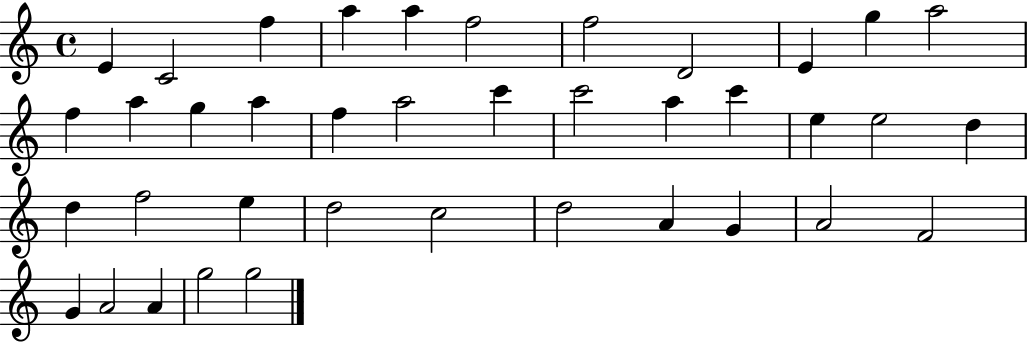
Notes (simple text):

E4/q C4/h F5/q A5/q A5/q F5/h F5/h D4/h E4/q G5/q A5/h F5/q A5/q G5/q A5/q F5/q A5/h C6/q C6/h A5/q C6/q E5/q E5/h D5/q D5/q F5/h E5/q D5/h C5/h D5/h A4/q G4/q A4/h F4/h G4/q A4/h A4/q G5/h G5/h